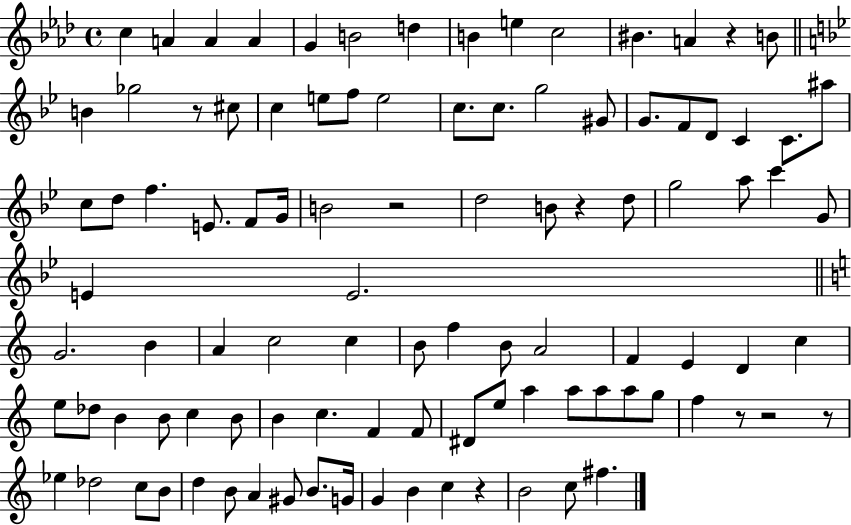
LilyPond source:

{
  \clef treble
  \time 4/4
  \defaultTimeSignature
  \key aes \major
  c''4 a'4 a'4 a'4 | g'4 b'2 d''4 | b'4 e''4 c''2 | bis'4. a'4 r4 b'8 | \break \bar "||" \break \key g \minor b'4 ges''2 r8 cis''8 | c''4 e''8 f''8 e''2 | c''8. c''8. g''2 gis'8 | g'8. f'8 d'8 c'4 c'8. ais''8 | \break c''8 d''8 f''4. e'8. f'8 g'16 | b'2 r2 | d''2 b'8 r4 d''8 | g''2 a''8 c'''4 g'8 | \break e'4 e'2. | \bar "||" \break \key a \minor g'2. b'4 | a'4 c''2 c''4 | b'8 f''4 b'8 a'2 | f'4 e'4 d'4 c''4 | \break e''8 des''8 b'4 b'8 c''4 b'8 | b'4 c''4. f'4 f'8 | dis'8 e''8 a''4 a''8 a''8 a''8 g''8 | f''4 r8 r2 r8 | \break ees''4 des''2 c''8 b'8 | d''4 b'8 a'4 gis'8 b'8. g'16 | g'4 b'4 c''4 r4 | b'2 c''8 fis''4. | \break \bar "|."
}